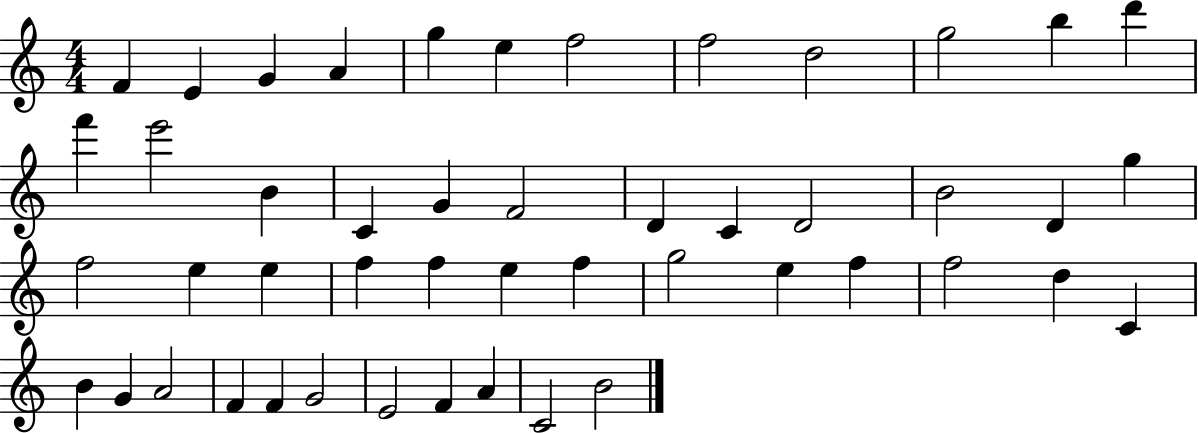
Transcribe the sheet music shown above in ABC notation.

X:1
T:
M:4/4
L:1/8
K:C
F2 E2 G2 A2 | g2 e2 f4 | f4 d4 | g4 b2 d'2 |
f'2 e'4 B2 | C2 G2 F4 | D2 C2 D4 | B4 D2 g2 |
f4 e2 e2 | f2 f2 e2 f2 | g4 e2 f2 | f4 d2 C2 |
B2 G2 A4 | F2 F2 G4 | E4 F2 A2 | C4 B4 |]